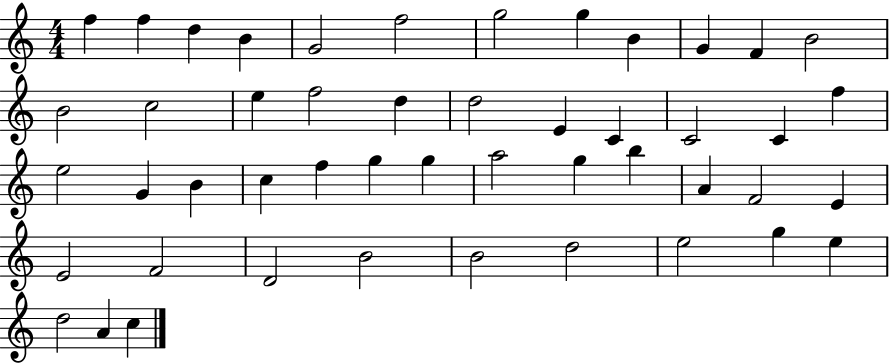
{
  \clef treble
  \numericTimeSignature
  \time 4/4
  \key c \major
  f''4 f''4 d''4 b'4 | g'2 f''2 | g''2 g''4 b'4 | g'4 f'4 b'2 | \break b'2 c''2 | e''4 f''2 d''4 | d''2 e'4 c'4 | c'2 c'4 f''4 | \break e''2 g'4 b'4 | c''4 f''4 g''4 g''4 | a''2 g''4 b''4 | a'4 f'2 e'4 | \break e'2 f'2 | d'2 b'2 | b'2 d''2 | e''2 g''4 e''4 | \break d''2 a'4 c''4 | \bar "|."
}